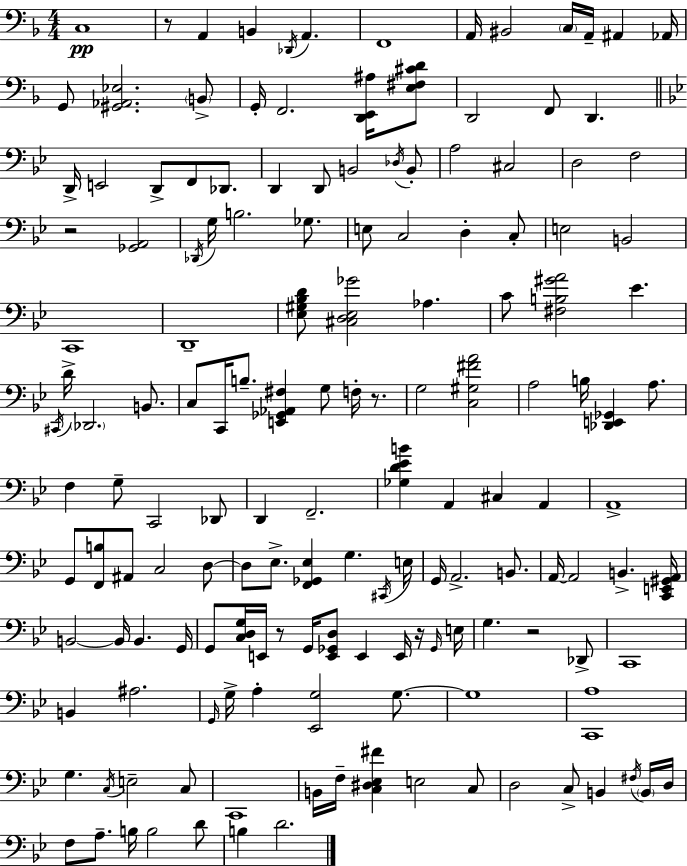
C3/w R/e A2/q B2/q {Db2/s} A2/q. F2/w A2/s B#2/h C3/s A2/s A#2/q Ab2/s G2/e [G#2,Ab2,Eb3]/h. B2/e G2/s F2/h. [D2,E2,A#3]/s [E3,F#3,C#4,D4]/e D2/h F2/e D2/q. D2/s E2/h D2/e F2/e Db2/e. D2/q D2/e B2/h {Db3/s} B2/e A3/h C#3/h D3/h F3/h R/h [Gb2,A2]/h {Db2/s} G3/s B3/h. Gb3/e. E3/e C3/h D3/q C3/e E3/h B2/h C2/w D2/w [Eb3,G#3,Bb3,D4]/e [C#3,D3,Eb3,Gb4]/h Ab3/q. C4/e [F#3,B3,G#4,A4]/h Eb4/q. {C#2/s} D4/s Db2/h. B2/e. C3/e C2/s B3/e. [E2,Gb2,Ab2,F#3]/q G3/e F3/s R/e. G3/h [C3,G#3,F#4,A4]/h A3/h B3/s [Db2,E2,Gb2]/q A3/e. F3/q G3/e C2/h Db2/e D2/q F2/h. [Gb3,D4,Eb4,B4]/q A2/q C#3/q A2/q A2/w G2/e [F2,B3]/e A#2/e C3/h D3/e D3/e Eb3/e. [F2,Gb2,Eb3]/q G3/q. {C#2/s} E3/s G2/s A2/h. B2/e. A2/s A2/h B2/q. [C2,E2,G#2,A2]/s B2/h B2/s B2/q. G2/s G2/e [C3,D3,G3]/s E2/s R/e G2/s [E2,Gb2,D3]/e E2/q E2/s R/s {Gb2/s} E3/s G3/q. R/h Db2/e C2/w B2/q A#3/h. {G2/s} G3/s A3/q [Eb2,G3]/h G3/e. G3/w [C2,A3]/w G3/q. {C3/s} E3/h C3/e C2/w B2/s F3/s [C3,D#3,Eb3,F#4]/q E3/h C3/e D3/h C3/e B2/q {F#3/s} B2/s D3/s F3/e A3/e. B3/s B3/h D4/e B3/q D4/h.